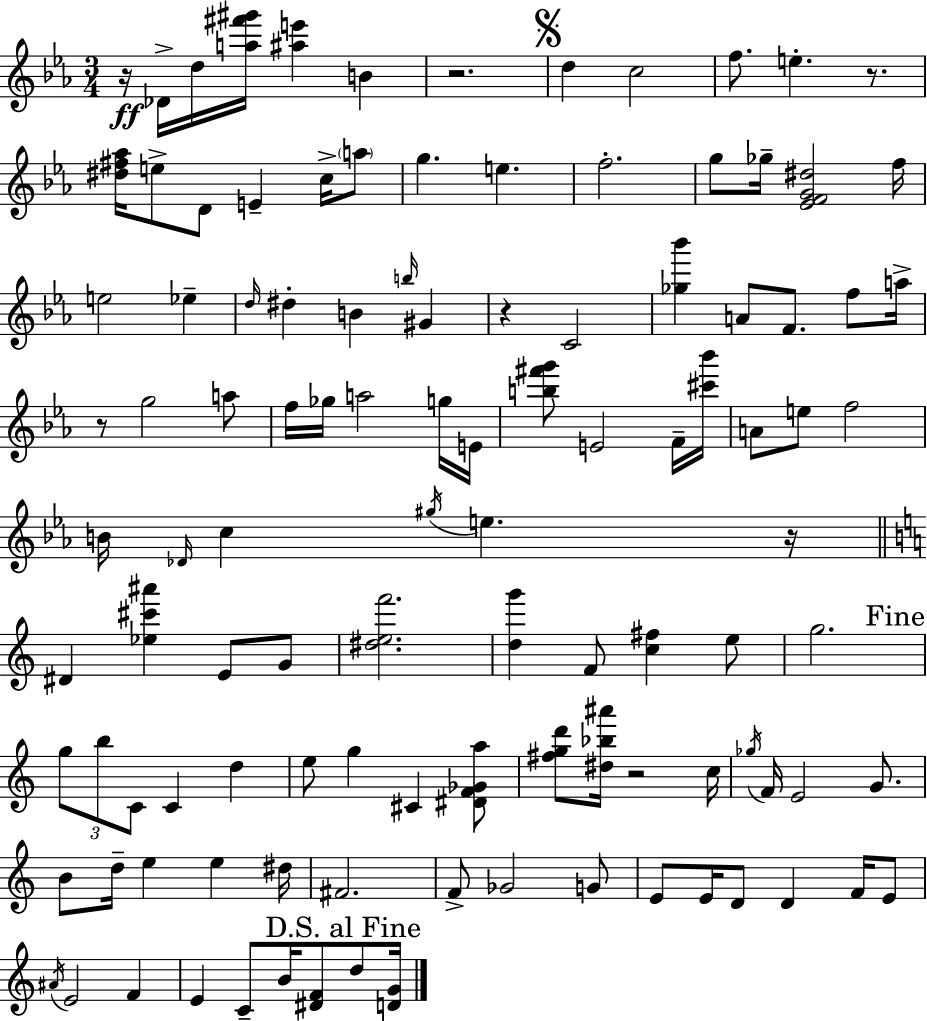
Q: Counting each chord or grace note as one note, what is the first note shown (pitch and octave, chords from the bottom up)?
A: Db4